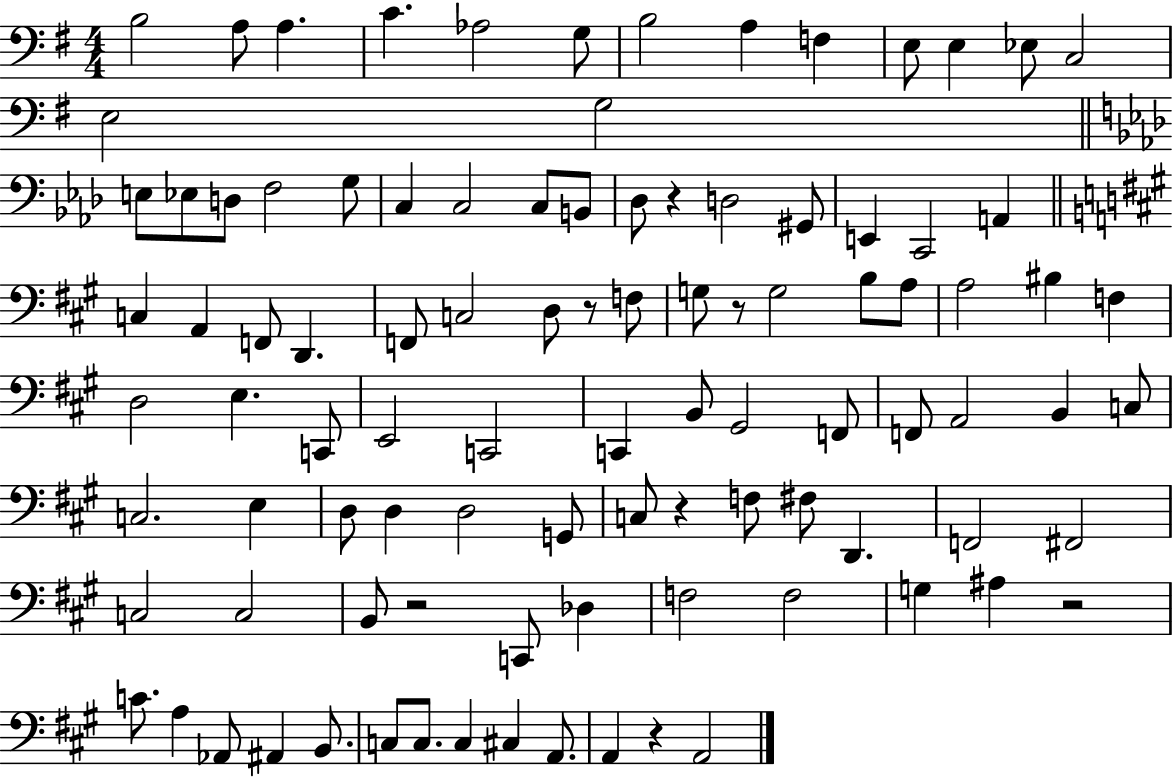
X:1
T:
M:4/4
L:1/8
K:G clef=bass
B,4 A, A,3 | C3 _A,4 G, | B,4 A,2 =F,2 | E, E,2 _E, C,4 |
E,4 G,4 ||
K:Ab clef=bass
=E, _E, =D, F,4 G, | C,2 C,4 C, =B,, | D, z2 =D,4 ^G,, | =E,,2 C,,4 =A,,2 ||
K:A clef=bass
=C,2 A,,2 =F,, D,,3 | =F,, =C,4 D, z =F, | =G, z =G,4 B, A, | A,4 ^B,2 =F,2 |
D,4 E,3 =C,, | E,,4 =C,,4 | =C,,2 B,, G,,4 =F,, | =F,, A,,4 B,,2 =C, |
=C,6 E,2 | D, D,2 D,4 =G,, | =C, z2 =F, ^F, D,,3 | =F,,4 ^F,,4 |
=C,4 =C,4 | B,, z4 =C,, _D,2 | =F,4 =F,4 | =G,2 ^A,2 z4 |
=C3/2 A,2 _A,, ^A,,2 B,,3/2 | =C, =C,3/2 =C,2 ^C,2 A,,3/2 | A,,2 z2 A,,4 |]